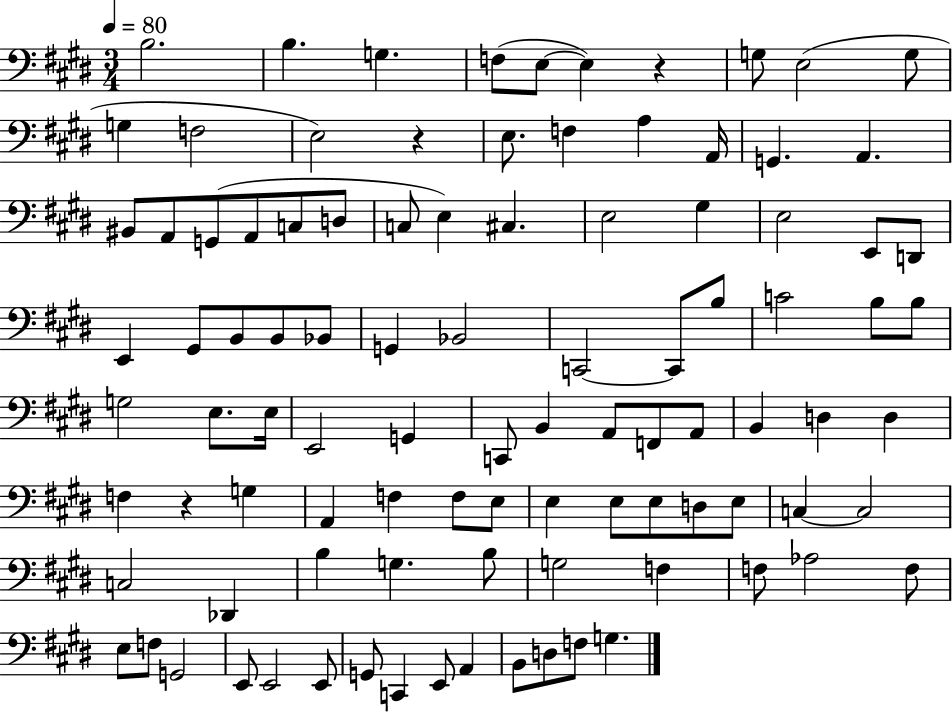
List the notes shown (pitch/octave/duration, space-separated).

B3/h. B3/q. G3/q. F3/e E3/e E3/q R/q G3/e E3/h G3/e G3/q F3/h E3/h R/q E3/e. F3/q A3/q A2/s G2/q. A2/q. B#2/e A2/e G2/e A2/e C3/e D3/e C3/e E3/q C#3/q. E3/h G#3/q E3/h E2/e D2/e E2/q G#2/e B2/e B2/e Bb2/e G2/q Bb2/h C2/h C2/e B3/e C4/h B3/e B3/e G3/h E3/e. E3/s E2/h G2/q C2/e B2/q A2/e F2/e A2/e B2/q D3/q D3/q F3/q R/q G3/q A2/q F3/q F3/e E3/e E3/q E3/e E3/e D3/e E3/e C3/q C3/h C3/h Db2/q B3/q G3/q. B3/e G3/h F3/q F3/e Ab3/h F3/e E3/e F3/e G2/h E2/e E2/h E2/e G2/e C2/q E2/e A2/q B2/e D3/e F3/e G3/q.